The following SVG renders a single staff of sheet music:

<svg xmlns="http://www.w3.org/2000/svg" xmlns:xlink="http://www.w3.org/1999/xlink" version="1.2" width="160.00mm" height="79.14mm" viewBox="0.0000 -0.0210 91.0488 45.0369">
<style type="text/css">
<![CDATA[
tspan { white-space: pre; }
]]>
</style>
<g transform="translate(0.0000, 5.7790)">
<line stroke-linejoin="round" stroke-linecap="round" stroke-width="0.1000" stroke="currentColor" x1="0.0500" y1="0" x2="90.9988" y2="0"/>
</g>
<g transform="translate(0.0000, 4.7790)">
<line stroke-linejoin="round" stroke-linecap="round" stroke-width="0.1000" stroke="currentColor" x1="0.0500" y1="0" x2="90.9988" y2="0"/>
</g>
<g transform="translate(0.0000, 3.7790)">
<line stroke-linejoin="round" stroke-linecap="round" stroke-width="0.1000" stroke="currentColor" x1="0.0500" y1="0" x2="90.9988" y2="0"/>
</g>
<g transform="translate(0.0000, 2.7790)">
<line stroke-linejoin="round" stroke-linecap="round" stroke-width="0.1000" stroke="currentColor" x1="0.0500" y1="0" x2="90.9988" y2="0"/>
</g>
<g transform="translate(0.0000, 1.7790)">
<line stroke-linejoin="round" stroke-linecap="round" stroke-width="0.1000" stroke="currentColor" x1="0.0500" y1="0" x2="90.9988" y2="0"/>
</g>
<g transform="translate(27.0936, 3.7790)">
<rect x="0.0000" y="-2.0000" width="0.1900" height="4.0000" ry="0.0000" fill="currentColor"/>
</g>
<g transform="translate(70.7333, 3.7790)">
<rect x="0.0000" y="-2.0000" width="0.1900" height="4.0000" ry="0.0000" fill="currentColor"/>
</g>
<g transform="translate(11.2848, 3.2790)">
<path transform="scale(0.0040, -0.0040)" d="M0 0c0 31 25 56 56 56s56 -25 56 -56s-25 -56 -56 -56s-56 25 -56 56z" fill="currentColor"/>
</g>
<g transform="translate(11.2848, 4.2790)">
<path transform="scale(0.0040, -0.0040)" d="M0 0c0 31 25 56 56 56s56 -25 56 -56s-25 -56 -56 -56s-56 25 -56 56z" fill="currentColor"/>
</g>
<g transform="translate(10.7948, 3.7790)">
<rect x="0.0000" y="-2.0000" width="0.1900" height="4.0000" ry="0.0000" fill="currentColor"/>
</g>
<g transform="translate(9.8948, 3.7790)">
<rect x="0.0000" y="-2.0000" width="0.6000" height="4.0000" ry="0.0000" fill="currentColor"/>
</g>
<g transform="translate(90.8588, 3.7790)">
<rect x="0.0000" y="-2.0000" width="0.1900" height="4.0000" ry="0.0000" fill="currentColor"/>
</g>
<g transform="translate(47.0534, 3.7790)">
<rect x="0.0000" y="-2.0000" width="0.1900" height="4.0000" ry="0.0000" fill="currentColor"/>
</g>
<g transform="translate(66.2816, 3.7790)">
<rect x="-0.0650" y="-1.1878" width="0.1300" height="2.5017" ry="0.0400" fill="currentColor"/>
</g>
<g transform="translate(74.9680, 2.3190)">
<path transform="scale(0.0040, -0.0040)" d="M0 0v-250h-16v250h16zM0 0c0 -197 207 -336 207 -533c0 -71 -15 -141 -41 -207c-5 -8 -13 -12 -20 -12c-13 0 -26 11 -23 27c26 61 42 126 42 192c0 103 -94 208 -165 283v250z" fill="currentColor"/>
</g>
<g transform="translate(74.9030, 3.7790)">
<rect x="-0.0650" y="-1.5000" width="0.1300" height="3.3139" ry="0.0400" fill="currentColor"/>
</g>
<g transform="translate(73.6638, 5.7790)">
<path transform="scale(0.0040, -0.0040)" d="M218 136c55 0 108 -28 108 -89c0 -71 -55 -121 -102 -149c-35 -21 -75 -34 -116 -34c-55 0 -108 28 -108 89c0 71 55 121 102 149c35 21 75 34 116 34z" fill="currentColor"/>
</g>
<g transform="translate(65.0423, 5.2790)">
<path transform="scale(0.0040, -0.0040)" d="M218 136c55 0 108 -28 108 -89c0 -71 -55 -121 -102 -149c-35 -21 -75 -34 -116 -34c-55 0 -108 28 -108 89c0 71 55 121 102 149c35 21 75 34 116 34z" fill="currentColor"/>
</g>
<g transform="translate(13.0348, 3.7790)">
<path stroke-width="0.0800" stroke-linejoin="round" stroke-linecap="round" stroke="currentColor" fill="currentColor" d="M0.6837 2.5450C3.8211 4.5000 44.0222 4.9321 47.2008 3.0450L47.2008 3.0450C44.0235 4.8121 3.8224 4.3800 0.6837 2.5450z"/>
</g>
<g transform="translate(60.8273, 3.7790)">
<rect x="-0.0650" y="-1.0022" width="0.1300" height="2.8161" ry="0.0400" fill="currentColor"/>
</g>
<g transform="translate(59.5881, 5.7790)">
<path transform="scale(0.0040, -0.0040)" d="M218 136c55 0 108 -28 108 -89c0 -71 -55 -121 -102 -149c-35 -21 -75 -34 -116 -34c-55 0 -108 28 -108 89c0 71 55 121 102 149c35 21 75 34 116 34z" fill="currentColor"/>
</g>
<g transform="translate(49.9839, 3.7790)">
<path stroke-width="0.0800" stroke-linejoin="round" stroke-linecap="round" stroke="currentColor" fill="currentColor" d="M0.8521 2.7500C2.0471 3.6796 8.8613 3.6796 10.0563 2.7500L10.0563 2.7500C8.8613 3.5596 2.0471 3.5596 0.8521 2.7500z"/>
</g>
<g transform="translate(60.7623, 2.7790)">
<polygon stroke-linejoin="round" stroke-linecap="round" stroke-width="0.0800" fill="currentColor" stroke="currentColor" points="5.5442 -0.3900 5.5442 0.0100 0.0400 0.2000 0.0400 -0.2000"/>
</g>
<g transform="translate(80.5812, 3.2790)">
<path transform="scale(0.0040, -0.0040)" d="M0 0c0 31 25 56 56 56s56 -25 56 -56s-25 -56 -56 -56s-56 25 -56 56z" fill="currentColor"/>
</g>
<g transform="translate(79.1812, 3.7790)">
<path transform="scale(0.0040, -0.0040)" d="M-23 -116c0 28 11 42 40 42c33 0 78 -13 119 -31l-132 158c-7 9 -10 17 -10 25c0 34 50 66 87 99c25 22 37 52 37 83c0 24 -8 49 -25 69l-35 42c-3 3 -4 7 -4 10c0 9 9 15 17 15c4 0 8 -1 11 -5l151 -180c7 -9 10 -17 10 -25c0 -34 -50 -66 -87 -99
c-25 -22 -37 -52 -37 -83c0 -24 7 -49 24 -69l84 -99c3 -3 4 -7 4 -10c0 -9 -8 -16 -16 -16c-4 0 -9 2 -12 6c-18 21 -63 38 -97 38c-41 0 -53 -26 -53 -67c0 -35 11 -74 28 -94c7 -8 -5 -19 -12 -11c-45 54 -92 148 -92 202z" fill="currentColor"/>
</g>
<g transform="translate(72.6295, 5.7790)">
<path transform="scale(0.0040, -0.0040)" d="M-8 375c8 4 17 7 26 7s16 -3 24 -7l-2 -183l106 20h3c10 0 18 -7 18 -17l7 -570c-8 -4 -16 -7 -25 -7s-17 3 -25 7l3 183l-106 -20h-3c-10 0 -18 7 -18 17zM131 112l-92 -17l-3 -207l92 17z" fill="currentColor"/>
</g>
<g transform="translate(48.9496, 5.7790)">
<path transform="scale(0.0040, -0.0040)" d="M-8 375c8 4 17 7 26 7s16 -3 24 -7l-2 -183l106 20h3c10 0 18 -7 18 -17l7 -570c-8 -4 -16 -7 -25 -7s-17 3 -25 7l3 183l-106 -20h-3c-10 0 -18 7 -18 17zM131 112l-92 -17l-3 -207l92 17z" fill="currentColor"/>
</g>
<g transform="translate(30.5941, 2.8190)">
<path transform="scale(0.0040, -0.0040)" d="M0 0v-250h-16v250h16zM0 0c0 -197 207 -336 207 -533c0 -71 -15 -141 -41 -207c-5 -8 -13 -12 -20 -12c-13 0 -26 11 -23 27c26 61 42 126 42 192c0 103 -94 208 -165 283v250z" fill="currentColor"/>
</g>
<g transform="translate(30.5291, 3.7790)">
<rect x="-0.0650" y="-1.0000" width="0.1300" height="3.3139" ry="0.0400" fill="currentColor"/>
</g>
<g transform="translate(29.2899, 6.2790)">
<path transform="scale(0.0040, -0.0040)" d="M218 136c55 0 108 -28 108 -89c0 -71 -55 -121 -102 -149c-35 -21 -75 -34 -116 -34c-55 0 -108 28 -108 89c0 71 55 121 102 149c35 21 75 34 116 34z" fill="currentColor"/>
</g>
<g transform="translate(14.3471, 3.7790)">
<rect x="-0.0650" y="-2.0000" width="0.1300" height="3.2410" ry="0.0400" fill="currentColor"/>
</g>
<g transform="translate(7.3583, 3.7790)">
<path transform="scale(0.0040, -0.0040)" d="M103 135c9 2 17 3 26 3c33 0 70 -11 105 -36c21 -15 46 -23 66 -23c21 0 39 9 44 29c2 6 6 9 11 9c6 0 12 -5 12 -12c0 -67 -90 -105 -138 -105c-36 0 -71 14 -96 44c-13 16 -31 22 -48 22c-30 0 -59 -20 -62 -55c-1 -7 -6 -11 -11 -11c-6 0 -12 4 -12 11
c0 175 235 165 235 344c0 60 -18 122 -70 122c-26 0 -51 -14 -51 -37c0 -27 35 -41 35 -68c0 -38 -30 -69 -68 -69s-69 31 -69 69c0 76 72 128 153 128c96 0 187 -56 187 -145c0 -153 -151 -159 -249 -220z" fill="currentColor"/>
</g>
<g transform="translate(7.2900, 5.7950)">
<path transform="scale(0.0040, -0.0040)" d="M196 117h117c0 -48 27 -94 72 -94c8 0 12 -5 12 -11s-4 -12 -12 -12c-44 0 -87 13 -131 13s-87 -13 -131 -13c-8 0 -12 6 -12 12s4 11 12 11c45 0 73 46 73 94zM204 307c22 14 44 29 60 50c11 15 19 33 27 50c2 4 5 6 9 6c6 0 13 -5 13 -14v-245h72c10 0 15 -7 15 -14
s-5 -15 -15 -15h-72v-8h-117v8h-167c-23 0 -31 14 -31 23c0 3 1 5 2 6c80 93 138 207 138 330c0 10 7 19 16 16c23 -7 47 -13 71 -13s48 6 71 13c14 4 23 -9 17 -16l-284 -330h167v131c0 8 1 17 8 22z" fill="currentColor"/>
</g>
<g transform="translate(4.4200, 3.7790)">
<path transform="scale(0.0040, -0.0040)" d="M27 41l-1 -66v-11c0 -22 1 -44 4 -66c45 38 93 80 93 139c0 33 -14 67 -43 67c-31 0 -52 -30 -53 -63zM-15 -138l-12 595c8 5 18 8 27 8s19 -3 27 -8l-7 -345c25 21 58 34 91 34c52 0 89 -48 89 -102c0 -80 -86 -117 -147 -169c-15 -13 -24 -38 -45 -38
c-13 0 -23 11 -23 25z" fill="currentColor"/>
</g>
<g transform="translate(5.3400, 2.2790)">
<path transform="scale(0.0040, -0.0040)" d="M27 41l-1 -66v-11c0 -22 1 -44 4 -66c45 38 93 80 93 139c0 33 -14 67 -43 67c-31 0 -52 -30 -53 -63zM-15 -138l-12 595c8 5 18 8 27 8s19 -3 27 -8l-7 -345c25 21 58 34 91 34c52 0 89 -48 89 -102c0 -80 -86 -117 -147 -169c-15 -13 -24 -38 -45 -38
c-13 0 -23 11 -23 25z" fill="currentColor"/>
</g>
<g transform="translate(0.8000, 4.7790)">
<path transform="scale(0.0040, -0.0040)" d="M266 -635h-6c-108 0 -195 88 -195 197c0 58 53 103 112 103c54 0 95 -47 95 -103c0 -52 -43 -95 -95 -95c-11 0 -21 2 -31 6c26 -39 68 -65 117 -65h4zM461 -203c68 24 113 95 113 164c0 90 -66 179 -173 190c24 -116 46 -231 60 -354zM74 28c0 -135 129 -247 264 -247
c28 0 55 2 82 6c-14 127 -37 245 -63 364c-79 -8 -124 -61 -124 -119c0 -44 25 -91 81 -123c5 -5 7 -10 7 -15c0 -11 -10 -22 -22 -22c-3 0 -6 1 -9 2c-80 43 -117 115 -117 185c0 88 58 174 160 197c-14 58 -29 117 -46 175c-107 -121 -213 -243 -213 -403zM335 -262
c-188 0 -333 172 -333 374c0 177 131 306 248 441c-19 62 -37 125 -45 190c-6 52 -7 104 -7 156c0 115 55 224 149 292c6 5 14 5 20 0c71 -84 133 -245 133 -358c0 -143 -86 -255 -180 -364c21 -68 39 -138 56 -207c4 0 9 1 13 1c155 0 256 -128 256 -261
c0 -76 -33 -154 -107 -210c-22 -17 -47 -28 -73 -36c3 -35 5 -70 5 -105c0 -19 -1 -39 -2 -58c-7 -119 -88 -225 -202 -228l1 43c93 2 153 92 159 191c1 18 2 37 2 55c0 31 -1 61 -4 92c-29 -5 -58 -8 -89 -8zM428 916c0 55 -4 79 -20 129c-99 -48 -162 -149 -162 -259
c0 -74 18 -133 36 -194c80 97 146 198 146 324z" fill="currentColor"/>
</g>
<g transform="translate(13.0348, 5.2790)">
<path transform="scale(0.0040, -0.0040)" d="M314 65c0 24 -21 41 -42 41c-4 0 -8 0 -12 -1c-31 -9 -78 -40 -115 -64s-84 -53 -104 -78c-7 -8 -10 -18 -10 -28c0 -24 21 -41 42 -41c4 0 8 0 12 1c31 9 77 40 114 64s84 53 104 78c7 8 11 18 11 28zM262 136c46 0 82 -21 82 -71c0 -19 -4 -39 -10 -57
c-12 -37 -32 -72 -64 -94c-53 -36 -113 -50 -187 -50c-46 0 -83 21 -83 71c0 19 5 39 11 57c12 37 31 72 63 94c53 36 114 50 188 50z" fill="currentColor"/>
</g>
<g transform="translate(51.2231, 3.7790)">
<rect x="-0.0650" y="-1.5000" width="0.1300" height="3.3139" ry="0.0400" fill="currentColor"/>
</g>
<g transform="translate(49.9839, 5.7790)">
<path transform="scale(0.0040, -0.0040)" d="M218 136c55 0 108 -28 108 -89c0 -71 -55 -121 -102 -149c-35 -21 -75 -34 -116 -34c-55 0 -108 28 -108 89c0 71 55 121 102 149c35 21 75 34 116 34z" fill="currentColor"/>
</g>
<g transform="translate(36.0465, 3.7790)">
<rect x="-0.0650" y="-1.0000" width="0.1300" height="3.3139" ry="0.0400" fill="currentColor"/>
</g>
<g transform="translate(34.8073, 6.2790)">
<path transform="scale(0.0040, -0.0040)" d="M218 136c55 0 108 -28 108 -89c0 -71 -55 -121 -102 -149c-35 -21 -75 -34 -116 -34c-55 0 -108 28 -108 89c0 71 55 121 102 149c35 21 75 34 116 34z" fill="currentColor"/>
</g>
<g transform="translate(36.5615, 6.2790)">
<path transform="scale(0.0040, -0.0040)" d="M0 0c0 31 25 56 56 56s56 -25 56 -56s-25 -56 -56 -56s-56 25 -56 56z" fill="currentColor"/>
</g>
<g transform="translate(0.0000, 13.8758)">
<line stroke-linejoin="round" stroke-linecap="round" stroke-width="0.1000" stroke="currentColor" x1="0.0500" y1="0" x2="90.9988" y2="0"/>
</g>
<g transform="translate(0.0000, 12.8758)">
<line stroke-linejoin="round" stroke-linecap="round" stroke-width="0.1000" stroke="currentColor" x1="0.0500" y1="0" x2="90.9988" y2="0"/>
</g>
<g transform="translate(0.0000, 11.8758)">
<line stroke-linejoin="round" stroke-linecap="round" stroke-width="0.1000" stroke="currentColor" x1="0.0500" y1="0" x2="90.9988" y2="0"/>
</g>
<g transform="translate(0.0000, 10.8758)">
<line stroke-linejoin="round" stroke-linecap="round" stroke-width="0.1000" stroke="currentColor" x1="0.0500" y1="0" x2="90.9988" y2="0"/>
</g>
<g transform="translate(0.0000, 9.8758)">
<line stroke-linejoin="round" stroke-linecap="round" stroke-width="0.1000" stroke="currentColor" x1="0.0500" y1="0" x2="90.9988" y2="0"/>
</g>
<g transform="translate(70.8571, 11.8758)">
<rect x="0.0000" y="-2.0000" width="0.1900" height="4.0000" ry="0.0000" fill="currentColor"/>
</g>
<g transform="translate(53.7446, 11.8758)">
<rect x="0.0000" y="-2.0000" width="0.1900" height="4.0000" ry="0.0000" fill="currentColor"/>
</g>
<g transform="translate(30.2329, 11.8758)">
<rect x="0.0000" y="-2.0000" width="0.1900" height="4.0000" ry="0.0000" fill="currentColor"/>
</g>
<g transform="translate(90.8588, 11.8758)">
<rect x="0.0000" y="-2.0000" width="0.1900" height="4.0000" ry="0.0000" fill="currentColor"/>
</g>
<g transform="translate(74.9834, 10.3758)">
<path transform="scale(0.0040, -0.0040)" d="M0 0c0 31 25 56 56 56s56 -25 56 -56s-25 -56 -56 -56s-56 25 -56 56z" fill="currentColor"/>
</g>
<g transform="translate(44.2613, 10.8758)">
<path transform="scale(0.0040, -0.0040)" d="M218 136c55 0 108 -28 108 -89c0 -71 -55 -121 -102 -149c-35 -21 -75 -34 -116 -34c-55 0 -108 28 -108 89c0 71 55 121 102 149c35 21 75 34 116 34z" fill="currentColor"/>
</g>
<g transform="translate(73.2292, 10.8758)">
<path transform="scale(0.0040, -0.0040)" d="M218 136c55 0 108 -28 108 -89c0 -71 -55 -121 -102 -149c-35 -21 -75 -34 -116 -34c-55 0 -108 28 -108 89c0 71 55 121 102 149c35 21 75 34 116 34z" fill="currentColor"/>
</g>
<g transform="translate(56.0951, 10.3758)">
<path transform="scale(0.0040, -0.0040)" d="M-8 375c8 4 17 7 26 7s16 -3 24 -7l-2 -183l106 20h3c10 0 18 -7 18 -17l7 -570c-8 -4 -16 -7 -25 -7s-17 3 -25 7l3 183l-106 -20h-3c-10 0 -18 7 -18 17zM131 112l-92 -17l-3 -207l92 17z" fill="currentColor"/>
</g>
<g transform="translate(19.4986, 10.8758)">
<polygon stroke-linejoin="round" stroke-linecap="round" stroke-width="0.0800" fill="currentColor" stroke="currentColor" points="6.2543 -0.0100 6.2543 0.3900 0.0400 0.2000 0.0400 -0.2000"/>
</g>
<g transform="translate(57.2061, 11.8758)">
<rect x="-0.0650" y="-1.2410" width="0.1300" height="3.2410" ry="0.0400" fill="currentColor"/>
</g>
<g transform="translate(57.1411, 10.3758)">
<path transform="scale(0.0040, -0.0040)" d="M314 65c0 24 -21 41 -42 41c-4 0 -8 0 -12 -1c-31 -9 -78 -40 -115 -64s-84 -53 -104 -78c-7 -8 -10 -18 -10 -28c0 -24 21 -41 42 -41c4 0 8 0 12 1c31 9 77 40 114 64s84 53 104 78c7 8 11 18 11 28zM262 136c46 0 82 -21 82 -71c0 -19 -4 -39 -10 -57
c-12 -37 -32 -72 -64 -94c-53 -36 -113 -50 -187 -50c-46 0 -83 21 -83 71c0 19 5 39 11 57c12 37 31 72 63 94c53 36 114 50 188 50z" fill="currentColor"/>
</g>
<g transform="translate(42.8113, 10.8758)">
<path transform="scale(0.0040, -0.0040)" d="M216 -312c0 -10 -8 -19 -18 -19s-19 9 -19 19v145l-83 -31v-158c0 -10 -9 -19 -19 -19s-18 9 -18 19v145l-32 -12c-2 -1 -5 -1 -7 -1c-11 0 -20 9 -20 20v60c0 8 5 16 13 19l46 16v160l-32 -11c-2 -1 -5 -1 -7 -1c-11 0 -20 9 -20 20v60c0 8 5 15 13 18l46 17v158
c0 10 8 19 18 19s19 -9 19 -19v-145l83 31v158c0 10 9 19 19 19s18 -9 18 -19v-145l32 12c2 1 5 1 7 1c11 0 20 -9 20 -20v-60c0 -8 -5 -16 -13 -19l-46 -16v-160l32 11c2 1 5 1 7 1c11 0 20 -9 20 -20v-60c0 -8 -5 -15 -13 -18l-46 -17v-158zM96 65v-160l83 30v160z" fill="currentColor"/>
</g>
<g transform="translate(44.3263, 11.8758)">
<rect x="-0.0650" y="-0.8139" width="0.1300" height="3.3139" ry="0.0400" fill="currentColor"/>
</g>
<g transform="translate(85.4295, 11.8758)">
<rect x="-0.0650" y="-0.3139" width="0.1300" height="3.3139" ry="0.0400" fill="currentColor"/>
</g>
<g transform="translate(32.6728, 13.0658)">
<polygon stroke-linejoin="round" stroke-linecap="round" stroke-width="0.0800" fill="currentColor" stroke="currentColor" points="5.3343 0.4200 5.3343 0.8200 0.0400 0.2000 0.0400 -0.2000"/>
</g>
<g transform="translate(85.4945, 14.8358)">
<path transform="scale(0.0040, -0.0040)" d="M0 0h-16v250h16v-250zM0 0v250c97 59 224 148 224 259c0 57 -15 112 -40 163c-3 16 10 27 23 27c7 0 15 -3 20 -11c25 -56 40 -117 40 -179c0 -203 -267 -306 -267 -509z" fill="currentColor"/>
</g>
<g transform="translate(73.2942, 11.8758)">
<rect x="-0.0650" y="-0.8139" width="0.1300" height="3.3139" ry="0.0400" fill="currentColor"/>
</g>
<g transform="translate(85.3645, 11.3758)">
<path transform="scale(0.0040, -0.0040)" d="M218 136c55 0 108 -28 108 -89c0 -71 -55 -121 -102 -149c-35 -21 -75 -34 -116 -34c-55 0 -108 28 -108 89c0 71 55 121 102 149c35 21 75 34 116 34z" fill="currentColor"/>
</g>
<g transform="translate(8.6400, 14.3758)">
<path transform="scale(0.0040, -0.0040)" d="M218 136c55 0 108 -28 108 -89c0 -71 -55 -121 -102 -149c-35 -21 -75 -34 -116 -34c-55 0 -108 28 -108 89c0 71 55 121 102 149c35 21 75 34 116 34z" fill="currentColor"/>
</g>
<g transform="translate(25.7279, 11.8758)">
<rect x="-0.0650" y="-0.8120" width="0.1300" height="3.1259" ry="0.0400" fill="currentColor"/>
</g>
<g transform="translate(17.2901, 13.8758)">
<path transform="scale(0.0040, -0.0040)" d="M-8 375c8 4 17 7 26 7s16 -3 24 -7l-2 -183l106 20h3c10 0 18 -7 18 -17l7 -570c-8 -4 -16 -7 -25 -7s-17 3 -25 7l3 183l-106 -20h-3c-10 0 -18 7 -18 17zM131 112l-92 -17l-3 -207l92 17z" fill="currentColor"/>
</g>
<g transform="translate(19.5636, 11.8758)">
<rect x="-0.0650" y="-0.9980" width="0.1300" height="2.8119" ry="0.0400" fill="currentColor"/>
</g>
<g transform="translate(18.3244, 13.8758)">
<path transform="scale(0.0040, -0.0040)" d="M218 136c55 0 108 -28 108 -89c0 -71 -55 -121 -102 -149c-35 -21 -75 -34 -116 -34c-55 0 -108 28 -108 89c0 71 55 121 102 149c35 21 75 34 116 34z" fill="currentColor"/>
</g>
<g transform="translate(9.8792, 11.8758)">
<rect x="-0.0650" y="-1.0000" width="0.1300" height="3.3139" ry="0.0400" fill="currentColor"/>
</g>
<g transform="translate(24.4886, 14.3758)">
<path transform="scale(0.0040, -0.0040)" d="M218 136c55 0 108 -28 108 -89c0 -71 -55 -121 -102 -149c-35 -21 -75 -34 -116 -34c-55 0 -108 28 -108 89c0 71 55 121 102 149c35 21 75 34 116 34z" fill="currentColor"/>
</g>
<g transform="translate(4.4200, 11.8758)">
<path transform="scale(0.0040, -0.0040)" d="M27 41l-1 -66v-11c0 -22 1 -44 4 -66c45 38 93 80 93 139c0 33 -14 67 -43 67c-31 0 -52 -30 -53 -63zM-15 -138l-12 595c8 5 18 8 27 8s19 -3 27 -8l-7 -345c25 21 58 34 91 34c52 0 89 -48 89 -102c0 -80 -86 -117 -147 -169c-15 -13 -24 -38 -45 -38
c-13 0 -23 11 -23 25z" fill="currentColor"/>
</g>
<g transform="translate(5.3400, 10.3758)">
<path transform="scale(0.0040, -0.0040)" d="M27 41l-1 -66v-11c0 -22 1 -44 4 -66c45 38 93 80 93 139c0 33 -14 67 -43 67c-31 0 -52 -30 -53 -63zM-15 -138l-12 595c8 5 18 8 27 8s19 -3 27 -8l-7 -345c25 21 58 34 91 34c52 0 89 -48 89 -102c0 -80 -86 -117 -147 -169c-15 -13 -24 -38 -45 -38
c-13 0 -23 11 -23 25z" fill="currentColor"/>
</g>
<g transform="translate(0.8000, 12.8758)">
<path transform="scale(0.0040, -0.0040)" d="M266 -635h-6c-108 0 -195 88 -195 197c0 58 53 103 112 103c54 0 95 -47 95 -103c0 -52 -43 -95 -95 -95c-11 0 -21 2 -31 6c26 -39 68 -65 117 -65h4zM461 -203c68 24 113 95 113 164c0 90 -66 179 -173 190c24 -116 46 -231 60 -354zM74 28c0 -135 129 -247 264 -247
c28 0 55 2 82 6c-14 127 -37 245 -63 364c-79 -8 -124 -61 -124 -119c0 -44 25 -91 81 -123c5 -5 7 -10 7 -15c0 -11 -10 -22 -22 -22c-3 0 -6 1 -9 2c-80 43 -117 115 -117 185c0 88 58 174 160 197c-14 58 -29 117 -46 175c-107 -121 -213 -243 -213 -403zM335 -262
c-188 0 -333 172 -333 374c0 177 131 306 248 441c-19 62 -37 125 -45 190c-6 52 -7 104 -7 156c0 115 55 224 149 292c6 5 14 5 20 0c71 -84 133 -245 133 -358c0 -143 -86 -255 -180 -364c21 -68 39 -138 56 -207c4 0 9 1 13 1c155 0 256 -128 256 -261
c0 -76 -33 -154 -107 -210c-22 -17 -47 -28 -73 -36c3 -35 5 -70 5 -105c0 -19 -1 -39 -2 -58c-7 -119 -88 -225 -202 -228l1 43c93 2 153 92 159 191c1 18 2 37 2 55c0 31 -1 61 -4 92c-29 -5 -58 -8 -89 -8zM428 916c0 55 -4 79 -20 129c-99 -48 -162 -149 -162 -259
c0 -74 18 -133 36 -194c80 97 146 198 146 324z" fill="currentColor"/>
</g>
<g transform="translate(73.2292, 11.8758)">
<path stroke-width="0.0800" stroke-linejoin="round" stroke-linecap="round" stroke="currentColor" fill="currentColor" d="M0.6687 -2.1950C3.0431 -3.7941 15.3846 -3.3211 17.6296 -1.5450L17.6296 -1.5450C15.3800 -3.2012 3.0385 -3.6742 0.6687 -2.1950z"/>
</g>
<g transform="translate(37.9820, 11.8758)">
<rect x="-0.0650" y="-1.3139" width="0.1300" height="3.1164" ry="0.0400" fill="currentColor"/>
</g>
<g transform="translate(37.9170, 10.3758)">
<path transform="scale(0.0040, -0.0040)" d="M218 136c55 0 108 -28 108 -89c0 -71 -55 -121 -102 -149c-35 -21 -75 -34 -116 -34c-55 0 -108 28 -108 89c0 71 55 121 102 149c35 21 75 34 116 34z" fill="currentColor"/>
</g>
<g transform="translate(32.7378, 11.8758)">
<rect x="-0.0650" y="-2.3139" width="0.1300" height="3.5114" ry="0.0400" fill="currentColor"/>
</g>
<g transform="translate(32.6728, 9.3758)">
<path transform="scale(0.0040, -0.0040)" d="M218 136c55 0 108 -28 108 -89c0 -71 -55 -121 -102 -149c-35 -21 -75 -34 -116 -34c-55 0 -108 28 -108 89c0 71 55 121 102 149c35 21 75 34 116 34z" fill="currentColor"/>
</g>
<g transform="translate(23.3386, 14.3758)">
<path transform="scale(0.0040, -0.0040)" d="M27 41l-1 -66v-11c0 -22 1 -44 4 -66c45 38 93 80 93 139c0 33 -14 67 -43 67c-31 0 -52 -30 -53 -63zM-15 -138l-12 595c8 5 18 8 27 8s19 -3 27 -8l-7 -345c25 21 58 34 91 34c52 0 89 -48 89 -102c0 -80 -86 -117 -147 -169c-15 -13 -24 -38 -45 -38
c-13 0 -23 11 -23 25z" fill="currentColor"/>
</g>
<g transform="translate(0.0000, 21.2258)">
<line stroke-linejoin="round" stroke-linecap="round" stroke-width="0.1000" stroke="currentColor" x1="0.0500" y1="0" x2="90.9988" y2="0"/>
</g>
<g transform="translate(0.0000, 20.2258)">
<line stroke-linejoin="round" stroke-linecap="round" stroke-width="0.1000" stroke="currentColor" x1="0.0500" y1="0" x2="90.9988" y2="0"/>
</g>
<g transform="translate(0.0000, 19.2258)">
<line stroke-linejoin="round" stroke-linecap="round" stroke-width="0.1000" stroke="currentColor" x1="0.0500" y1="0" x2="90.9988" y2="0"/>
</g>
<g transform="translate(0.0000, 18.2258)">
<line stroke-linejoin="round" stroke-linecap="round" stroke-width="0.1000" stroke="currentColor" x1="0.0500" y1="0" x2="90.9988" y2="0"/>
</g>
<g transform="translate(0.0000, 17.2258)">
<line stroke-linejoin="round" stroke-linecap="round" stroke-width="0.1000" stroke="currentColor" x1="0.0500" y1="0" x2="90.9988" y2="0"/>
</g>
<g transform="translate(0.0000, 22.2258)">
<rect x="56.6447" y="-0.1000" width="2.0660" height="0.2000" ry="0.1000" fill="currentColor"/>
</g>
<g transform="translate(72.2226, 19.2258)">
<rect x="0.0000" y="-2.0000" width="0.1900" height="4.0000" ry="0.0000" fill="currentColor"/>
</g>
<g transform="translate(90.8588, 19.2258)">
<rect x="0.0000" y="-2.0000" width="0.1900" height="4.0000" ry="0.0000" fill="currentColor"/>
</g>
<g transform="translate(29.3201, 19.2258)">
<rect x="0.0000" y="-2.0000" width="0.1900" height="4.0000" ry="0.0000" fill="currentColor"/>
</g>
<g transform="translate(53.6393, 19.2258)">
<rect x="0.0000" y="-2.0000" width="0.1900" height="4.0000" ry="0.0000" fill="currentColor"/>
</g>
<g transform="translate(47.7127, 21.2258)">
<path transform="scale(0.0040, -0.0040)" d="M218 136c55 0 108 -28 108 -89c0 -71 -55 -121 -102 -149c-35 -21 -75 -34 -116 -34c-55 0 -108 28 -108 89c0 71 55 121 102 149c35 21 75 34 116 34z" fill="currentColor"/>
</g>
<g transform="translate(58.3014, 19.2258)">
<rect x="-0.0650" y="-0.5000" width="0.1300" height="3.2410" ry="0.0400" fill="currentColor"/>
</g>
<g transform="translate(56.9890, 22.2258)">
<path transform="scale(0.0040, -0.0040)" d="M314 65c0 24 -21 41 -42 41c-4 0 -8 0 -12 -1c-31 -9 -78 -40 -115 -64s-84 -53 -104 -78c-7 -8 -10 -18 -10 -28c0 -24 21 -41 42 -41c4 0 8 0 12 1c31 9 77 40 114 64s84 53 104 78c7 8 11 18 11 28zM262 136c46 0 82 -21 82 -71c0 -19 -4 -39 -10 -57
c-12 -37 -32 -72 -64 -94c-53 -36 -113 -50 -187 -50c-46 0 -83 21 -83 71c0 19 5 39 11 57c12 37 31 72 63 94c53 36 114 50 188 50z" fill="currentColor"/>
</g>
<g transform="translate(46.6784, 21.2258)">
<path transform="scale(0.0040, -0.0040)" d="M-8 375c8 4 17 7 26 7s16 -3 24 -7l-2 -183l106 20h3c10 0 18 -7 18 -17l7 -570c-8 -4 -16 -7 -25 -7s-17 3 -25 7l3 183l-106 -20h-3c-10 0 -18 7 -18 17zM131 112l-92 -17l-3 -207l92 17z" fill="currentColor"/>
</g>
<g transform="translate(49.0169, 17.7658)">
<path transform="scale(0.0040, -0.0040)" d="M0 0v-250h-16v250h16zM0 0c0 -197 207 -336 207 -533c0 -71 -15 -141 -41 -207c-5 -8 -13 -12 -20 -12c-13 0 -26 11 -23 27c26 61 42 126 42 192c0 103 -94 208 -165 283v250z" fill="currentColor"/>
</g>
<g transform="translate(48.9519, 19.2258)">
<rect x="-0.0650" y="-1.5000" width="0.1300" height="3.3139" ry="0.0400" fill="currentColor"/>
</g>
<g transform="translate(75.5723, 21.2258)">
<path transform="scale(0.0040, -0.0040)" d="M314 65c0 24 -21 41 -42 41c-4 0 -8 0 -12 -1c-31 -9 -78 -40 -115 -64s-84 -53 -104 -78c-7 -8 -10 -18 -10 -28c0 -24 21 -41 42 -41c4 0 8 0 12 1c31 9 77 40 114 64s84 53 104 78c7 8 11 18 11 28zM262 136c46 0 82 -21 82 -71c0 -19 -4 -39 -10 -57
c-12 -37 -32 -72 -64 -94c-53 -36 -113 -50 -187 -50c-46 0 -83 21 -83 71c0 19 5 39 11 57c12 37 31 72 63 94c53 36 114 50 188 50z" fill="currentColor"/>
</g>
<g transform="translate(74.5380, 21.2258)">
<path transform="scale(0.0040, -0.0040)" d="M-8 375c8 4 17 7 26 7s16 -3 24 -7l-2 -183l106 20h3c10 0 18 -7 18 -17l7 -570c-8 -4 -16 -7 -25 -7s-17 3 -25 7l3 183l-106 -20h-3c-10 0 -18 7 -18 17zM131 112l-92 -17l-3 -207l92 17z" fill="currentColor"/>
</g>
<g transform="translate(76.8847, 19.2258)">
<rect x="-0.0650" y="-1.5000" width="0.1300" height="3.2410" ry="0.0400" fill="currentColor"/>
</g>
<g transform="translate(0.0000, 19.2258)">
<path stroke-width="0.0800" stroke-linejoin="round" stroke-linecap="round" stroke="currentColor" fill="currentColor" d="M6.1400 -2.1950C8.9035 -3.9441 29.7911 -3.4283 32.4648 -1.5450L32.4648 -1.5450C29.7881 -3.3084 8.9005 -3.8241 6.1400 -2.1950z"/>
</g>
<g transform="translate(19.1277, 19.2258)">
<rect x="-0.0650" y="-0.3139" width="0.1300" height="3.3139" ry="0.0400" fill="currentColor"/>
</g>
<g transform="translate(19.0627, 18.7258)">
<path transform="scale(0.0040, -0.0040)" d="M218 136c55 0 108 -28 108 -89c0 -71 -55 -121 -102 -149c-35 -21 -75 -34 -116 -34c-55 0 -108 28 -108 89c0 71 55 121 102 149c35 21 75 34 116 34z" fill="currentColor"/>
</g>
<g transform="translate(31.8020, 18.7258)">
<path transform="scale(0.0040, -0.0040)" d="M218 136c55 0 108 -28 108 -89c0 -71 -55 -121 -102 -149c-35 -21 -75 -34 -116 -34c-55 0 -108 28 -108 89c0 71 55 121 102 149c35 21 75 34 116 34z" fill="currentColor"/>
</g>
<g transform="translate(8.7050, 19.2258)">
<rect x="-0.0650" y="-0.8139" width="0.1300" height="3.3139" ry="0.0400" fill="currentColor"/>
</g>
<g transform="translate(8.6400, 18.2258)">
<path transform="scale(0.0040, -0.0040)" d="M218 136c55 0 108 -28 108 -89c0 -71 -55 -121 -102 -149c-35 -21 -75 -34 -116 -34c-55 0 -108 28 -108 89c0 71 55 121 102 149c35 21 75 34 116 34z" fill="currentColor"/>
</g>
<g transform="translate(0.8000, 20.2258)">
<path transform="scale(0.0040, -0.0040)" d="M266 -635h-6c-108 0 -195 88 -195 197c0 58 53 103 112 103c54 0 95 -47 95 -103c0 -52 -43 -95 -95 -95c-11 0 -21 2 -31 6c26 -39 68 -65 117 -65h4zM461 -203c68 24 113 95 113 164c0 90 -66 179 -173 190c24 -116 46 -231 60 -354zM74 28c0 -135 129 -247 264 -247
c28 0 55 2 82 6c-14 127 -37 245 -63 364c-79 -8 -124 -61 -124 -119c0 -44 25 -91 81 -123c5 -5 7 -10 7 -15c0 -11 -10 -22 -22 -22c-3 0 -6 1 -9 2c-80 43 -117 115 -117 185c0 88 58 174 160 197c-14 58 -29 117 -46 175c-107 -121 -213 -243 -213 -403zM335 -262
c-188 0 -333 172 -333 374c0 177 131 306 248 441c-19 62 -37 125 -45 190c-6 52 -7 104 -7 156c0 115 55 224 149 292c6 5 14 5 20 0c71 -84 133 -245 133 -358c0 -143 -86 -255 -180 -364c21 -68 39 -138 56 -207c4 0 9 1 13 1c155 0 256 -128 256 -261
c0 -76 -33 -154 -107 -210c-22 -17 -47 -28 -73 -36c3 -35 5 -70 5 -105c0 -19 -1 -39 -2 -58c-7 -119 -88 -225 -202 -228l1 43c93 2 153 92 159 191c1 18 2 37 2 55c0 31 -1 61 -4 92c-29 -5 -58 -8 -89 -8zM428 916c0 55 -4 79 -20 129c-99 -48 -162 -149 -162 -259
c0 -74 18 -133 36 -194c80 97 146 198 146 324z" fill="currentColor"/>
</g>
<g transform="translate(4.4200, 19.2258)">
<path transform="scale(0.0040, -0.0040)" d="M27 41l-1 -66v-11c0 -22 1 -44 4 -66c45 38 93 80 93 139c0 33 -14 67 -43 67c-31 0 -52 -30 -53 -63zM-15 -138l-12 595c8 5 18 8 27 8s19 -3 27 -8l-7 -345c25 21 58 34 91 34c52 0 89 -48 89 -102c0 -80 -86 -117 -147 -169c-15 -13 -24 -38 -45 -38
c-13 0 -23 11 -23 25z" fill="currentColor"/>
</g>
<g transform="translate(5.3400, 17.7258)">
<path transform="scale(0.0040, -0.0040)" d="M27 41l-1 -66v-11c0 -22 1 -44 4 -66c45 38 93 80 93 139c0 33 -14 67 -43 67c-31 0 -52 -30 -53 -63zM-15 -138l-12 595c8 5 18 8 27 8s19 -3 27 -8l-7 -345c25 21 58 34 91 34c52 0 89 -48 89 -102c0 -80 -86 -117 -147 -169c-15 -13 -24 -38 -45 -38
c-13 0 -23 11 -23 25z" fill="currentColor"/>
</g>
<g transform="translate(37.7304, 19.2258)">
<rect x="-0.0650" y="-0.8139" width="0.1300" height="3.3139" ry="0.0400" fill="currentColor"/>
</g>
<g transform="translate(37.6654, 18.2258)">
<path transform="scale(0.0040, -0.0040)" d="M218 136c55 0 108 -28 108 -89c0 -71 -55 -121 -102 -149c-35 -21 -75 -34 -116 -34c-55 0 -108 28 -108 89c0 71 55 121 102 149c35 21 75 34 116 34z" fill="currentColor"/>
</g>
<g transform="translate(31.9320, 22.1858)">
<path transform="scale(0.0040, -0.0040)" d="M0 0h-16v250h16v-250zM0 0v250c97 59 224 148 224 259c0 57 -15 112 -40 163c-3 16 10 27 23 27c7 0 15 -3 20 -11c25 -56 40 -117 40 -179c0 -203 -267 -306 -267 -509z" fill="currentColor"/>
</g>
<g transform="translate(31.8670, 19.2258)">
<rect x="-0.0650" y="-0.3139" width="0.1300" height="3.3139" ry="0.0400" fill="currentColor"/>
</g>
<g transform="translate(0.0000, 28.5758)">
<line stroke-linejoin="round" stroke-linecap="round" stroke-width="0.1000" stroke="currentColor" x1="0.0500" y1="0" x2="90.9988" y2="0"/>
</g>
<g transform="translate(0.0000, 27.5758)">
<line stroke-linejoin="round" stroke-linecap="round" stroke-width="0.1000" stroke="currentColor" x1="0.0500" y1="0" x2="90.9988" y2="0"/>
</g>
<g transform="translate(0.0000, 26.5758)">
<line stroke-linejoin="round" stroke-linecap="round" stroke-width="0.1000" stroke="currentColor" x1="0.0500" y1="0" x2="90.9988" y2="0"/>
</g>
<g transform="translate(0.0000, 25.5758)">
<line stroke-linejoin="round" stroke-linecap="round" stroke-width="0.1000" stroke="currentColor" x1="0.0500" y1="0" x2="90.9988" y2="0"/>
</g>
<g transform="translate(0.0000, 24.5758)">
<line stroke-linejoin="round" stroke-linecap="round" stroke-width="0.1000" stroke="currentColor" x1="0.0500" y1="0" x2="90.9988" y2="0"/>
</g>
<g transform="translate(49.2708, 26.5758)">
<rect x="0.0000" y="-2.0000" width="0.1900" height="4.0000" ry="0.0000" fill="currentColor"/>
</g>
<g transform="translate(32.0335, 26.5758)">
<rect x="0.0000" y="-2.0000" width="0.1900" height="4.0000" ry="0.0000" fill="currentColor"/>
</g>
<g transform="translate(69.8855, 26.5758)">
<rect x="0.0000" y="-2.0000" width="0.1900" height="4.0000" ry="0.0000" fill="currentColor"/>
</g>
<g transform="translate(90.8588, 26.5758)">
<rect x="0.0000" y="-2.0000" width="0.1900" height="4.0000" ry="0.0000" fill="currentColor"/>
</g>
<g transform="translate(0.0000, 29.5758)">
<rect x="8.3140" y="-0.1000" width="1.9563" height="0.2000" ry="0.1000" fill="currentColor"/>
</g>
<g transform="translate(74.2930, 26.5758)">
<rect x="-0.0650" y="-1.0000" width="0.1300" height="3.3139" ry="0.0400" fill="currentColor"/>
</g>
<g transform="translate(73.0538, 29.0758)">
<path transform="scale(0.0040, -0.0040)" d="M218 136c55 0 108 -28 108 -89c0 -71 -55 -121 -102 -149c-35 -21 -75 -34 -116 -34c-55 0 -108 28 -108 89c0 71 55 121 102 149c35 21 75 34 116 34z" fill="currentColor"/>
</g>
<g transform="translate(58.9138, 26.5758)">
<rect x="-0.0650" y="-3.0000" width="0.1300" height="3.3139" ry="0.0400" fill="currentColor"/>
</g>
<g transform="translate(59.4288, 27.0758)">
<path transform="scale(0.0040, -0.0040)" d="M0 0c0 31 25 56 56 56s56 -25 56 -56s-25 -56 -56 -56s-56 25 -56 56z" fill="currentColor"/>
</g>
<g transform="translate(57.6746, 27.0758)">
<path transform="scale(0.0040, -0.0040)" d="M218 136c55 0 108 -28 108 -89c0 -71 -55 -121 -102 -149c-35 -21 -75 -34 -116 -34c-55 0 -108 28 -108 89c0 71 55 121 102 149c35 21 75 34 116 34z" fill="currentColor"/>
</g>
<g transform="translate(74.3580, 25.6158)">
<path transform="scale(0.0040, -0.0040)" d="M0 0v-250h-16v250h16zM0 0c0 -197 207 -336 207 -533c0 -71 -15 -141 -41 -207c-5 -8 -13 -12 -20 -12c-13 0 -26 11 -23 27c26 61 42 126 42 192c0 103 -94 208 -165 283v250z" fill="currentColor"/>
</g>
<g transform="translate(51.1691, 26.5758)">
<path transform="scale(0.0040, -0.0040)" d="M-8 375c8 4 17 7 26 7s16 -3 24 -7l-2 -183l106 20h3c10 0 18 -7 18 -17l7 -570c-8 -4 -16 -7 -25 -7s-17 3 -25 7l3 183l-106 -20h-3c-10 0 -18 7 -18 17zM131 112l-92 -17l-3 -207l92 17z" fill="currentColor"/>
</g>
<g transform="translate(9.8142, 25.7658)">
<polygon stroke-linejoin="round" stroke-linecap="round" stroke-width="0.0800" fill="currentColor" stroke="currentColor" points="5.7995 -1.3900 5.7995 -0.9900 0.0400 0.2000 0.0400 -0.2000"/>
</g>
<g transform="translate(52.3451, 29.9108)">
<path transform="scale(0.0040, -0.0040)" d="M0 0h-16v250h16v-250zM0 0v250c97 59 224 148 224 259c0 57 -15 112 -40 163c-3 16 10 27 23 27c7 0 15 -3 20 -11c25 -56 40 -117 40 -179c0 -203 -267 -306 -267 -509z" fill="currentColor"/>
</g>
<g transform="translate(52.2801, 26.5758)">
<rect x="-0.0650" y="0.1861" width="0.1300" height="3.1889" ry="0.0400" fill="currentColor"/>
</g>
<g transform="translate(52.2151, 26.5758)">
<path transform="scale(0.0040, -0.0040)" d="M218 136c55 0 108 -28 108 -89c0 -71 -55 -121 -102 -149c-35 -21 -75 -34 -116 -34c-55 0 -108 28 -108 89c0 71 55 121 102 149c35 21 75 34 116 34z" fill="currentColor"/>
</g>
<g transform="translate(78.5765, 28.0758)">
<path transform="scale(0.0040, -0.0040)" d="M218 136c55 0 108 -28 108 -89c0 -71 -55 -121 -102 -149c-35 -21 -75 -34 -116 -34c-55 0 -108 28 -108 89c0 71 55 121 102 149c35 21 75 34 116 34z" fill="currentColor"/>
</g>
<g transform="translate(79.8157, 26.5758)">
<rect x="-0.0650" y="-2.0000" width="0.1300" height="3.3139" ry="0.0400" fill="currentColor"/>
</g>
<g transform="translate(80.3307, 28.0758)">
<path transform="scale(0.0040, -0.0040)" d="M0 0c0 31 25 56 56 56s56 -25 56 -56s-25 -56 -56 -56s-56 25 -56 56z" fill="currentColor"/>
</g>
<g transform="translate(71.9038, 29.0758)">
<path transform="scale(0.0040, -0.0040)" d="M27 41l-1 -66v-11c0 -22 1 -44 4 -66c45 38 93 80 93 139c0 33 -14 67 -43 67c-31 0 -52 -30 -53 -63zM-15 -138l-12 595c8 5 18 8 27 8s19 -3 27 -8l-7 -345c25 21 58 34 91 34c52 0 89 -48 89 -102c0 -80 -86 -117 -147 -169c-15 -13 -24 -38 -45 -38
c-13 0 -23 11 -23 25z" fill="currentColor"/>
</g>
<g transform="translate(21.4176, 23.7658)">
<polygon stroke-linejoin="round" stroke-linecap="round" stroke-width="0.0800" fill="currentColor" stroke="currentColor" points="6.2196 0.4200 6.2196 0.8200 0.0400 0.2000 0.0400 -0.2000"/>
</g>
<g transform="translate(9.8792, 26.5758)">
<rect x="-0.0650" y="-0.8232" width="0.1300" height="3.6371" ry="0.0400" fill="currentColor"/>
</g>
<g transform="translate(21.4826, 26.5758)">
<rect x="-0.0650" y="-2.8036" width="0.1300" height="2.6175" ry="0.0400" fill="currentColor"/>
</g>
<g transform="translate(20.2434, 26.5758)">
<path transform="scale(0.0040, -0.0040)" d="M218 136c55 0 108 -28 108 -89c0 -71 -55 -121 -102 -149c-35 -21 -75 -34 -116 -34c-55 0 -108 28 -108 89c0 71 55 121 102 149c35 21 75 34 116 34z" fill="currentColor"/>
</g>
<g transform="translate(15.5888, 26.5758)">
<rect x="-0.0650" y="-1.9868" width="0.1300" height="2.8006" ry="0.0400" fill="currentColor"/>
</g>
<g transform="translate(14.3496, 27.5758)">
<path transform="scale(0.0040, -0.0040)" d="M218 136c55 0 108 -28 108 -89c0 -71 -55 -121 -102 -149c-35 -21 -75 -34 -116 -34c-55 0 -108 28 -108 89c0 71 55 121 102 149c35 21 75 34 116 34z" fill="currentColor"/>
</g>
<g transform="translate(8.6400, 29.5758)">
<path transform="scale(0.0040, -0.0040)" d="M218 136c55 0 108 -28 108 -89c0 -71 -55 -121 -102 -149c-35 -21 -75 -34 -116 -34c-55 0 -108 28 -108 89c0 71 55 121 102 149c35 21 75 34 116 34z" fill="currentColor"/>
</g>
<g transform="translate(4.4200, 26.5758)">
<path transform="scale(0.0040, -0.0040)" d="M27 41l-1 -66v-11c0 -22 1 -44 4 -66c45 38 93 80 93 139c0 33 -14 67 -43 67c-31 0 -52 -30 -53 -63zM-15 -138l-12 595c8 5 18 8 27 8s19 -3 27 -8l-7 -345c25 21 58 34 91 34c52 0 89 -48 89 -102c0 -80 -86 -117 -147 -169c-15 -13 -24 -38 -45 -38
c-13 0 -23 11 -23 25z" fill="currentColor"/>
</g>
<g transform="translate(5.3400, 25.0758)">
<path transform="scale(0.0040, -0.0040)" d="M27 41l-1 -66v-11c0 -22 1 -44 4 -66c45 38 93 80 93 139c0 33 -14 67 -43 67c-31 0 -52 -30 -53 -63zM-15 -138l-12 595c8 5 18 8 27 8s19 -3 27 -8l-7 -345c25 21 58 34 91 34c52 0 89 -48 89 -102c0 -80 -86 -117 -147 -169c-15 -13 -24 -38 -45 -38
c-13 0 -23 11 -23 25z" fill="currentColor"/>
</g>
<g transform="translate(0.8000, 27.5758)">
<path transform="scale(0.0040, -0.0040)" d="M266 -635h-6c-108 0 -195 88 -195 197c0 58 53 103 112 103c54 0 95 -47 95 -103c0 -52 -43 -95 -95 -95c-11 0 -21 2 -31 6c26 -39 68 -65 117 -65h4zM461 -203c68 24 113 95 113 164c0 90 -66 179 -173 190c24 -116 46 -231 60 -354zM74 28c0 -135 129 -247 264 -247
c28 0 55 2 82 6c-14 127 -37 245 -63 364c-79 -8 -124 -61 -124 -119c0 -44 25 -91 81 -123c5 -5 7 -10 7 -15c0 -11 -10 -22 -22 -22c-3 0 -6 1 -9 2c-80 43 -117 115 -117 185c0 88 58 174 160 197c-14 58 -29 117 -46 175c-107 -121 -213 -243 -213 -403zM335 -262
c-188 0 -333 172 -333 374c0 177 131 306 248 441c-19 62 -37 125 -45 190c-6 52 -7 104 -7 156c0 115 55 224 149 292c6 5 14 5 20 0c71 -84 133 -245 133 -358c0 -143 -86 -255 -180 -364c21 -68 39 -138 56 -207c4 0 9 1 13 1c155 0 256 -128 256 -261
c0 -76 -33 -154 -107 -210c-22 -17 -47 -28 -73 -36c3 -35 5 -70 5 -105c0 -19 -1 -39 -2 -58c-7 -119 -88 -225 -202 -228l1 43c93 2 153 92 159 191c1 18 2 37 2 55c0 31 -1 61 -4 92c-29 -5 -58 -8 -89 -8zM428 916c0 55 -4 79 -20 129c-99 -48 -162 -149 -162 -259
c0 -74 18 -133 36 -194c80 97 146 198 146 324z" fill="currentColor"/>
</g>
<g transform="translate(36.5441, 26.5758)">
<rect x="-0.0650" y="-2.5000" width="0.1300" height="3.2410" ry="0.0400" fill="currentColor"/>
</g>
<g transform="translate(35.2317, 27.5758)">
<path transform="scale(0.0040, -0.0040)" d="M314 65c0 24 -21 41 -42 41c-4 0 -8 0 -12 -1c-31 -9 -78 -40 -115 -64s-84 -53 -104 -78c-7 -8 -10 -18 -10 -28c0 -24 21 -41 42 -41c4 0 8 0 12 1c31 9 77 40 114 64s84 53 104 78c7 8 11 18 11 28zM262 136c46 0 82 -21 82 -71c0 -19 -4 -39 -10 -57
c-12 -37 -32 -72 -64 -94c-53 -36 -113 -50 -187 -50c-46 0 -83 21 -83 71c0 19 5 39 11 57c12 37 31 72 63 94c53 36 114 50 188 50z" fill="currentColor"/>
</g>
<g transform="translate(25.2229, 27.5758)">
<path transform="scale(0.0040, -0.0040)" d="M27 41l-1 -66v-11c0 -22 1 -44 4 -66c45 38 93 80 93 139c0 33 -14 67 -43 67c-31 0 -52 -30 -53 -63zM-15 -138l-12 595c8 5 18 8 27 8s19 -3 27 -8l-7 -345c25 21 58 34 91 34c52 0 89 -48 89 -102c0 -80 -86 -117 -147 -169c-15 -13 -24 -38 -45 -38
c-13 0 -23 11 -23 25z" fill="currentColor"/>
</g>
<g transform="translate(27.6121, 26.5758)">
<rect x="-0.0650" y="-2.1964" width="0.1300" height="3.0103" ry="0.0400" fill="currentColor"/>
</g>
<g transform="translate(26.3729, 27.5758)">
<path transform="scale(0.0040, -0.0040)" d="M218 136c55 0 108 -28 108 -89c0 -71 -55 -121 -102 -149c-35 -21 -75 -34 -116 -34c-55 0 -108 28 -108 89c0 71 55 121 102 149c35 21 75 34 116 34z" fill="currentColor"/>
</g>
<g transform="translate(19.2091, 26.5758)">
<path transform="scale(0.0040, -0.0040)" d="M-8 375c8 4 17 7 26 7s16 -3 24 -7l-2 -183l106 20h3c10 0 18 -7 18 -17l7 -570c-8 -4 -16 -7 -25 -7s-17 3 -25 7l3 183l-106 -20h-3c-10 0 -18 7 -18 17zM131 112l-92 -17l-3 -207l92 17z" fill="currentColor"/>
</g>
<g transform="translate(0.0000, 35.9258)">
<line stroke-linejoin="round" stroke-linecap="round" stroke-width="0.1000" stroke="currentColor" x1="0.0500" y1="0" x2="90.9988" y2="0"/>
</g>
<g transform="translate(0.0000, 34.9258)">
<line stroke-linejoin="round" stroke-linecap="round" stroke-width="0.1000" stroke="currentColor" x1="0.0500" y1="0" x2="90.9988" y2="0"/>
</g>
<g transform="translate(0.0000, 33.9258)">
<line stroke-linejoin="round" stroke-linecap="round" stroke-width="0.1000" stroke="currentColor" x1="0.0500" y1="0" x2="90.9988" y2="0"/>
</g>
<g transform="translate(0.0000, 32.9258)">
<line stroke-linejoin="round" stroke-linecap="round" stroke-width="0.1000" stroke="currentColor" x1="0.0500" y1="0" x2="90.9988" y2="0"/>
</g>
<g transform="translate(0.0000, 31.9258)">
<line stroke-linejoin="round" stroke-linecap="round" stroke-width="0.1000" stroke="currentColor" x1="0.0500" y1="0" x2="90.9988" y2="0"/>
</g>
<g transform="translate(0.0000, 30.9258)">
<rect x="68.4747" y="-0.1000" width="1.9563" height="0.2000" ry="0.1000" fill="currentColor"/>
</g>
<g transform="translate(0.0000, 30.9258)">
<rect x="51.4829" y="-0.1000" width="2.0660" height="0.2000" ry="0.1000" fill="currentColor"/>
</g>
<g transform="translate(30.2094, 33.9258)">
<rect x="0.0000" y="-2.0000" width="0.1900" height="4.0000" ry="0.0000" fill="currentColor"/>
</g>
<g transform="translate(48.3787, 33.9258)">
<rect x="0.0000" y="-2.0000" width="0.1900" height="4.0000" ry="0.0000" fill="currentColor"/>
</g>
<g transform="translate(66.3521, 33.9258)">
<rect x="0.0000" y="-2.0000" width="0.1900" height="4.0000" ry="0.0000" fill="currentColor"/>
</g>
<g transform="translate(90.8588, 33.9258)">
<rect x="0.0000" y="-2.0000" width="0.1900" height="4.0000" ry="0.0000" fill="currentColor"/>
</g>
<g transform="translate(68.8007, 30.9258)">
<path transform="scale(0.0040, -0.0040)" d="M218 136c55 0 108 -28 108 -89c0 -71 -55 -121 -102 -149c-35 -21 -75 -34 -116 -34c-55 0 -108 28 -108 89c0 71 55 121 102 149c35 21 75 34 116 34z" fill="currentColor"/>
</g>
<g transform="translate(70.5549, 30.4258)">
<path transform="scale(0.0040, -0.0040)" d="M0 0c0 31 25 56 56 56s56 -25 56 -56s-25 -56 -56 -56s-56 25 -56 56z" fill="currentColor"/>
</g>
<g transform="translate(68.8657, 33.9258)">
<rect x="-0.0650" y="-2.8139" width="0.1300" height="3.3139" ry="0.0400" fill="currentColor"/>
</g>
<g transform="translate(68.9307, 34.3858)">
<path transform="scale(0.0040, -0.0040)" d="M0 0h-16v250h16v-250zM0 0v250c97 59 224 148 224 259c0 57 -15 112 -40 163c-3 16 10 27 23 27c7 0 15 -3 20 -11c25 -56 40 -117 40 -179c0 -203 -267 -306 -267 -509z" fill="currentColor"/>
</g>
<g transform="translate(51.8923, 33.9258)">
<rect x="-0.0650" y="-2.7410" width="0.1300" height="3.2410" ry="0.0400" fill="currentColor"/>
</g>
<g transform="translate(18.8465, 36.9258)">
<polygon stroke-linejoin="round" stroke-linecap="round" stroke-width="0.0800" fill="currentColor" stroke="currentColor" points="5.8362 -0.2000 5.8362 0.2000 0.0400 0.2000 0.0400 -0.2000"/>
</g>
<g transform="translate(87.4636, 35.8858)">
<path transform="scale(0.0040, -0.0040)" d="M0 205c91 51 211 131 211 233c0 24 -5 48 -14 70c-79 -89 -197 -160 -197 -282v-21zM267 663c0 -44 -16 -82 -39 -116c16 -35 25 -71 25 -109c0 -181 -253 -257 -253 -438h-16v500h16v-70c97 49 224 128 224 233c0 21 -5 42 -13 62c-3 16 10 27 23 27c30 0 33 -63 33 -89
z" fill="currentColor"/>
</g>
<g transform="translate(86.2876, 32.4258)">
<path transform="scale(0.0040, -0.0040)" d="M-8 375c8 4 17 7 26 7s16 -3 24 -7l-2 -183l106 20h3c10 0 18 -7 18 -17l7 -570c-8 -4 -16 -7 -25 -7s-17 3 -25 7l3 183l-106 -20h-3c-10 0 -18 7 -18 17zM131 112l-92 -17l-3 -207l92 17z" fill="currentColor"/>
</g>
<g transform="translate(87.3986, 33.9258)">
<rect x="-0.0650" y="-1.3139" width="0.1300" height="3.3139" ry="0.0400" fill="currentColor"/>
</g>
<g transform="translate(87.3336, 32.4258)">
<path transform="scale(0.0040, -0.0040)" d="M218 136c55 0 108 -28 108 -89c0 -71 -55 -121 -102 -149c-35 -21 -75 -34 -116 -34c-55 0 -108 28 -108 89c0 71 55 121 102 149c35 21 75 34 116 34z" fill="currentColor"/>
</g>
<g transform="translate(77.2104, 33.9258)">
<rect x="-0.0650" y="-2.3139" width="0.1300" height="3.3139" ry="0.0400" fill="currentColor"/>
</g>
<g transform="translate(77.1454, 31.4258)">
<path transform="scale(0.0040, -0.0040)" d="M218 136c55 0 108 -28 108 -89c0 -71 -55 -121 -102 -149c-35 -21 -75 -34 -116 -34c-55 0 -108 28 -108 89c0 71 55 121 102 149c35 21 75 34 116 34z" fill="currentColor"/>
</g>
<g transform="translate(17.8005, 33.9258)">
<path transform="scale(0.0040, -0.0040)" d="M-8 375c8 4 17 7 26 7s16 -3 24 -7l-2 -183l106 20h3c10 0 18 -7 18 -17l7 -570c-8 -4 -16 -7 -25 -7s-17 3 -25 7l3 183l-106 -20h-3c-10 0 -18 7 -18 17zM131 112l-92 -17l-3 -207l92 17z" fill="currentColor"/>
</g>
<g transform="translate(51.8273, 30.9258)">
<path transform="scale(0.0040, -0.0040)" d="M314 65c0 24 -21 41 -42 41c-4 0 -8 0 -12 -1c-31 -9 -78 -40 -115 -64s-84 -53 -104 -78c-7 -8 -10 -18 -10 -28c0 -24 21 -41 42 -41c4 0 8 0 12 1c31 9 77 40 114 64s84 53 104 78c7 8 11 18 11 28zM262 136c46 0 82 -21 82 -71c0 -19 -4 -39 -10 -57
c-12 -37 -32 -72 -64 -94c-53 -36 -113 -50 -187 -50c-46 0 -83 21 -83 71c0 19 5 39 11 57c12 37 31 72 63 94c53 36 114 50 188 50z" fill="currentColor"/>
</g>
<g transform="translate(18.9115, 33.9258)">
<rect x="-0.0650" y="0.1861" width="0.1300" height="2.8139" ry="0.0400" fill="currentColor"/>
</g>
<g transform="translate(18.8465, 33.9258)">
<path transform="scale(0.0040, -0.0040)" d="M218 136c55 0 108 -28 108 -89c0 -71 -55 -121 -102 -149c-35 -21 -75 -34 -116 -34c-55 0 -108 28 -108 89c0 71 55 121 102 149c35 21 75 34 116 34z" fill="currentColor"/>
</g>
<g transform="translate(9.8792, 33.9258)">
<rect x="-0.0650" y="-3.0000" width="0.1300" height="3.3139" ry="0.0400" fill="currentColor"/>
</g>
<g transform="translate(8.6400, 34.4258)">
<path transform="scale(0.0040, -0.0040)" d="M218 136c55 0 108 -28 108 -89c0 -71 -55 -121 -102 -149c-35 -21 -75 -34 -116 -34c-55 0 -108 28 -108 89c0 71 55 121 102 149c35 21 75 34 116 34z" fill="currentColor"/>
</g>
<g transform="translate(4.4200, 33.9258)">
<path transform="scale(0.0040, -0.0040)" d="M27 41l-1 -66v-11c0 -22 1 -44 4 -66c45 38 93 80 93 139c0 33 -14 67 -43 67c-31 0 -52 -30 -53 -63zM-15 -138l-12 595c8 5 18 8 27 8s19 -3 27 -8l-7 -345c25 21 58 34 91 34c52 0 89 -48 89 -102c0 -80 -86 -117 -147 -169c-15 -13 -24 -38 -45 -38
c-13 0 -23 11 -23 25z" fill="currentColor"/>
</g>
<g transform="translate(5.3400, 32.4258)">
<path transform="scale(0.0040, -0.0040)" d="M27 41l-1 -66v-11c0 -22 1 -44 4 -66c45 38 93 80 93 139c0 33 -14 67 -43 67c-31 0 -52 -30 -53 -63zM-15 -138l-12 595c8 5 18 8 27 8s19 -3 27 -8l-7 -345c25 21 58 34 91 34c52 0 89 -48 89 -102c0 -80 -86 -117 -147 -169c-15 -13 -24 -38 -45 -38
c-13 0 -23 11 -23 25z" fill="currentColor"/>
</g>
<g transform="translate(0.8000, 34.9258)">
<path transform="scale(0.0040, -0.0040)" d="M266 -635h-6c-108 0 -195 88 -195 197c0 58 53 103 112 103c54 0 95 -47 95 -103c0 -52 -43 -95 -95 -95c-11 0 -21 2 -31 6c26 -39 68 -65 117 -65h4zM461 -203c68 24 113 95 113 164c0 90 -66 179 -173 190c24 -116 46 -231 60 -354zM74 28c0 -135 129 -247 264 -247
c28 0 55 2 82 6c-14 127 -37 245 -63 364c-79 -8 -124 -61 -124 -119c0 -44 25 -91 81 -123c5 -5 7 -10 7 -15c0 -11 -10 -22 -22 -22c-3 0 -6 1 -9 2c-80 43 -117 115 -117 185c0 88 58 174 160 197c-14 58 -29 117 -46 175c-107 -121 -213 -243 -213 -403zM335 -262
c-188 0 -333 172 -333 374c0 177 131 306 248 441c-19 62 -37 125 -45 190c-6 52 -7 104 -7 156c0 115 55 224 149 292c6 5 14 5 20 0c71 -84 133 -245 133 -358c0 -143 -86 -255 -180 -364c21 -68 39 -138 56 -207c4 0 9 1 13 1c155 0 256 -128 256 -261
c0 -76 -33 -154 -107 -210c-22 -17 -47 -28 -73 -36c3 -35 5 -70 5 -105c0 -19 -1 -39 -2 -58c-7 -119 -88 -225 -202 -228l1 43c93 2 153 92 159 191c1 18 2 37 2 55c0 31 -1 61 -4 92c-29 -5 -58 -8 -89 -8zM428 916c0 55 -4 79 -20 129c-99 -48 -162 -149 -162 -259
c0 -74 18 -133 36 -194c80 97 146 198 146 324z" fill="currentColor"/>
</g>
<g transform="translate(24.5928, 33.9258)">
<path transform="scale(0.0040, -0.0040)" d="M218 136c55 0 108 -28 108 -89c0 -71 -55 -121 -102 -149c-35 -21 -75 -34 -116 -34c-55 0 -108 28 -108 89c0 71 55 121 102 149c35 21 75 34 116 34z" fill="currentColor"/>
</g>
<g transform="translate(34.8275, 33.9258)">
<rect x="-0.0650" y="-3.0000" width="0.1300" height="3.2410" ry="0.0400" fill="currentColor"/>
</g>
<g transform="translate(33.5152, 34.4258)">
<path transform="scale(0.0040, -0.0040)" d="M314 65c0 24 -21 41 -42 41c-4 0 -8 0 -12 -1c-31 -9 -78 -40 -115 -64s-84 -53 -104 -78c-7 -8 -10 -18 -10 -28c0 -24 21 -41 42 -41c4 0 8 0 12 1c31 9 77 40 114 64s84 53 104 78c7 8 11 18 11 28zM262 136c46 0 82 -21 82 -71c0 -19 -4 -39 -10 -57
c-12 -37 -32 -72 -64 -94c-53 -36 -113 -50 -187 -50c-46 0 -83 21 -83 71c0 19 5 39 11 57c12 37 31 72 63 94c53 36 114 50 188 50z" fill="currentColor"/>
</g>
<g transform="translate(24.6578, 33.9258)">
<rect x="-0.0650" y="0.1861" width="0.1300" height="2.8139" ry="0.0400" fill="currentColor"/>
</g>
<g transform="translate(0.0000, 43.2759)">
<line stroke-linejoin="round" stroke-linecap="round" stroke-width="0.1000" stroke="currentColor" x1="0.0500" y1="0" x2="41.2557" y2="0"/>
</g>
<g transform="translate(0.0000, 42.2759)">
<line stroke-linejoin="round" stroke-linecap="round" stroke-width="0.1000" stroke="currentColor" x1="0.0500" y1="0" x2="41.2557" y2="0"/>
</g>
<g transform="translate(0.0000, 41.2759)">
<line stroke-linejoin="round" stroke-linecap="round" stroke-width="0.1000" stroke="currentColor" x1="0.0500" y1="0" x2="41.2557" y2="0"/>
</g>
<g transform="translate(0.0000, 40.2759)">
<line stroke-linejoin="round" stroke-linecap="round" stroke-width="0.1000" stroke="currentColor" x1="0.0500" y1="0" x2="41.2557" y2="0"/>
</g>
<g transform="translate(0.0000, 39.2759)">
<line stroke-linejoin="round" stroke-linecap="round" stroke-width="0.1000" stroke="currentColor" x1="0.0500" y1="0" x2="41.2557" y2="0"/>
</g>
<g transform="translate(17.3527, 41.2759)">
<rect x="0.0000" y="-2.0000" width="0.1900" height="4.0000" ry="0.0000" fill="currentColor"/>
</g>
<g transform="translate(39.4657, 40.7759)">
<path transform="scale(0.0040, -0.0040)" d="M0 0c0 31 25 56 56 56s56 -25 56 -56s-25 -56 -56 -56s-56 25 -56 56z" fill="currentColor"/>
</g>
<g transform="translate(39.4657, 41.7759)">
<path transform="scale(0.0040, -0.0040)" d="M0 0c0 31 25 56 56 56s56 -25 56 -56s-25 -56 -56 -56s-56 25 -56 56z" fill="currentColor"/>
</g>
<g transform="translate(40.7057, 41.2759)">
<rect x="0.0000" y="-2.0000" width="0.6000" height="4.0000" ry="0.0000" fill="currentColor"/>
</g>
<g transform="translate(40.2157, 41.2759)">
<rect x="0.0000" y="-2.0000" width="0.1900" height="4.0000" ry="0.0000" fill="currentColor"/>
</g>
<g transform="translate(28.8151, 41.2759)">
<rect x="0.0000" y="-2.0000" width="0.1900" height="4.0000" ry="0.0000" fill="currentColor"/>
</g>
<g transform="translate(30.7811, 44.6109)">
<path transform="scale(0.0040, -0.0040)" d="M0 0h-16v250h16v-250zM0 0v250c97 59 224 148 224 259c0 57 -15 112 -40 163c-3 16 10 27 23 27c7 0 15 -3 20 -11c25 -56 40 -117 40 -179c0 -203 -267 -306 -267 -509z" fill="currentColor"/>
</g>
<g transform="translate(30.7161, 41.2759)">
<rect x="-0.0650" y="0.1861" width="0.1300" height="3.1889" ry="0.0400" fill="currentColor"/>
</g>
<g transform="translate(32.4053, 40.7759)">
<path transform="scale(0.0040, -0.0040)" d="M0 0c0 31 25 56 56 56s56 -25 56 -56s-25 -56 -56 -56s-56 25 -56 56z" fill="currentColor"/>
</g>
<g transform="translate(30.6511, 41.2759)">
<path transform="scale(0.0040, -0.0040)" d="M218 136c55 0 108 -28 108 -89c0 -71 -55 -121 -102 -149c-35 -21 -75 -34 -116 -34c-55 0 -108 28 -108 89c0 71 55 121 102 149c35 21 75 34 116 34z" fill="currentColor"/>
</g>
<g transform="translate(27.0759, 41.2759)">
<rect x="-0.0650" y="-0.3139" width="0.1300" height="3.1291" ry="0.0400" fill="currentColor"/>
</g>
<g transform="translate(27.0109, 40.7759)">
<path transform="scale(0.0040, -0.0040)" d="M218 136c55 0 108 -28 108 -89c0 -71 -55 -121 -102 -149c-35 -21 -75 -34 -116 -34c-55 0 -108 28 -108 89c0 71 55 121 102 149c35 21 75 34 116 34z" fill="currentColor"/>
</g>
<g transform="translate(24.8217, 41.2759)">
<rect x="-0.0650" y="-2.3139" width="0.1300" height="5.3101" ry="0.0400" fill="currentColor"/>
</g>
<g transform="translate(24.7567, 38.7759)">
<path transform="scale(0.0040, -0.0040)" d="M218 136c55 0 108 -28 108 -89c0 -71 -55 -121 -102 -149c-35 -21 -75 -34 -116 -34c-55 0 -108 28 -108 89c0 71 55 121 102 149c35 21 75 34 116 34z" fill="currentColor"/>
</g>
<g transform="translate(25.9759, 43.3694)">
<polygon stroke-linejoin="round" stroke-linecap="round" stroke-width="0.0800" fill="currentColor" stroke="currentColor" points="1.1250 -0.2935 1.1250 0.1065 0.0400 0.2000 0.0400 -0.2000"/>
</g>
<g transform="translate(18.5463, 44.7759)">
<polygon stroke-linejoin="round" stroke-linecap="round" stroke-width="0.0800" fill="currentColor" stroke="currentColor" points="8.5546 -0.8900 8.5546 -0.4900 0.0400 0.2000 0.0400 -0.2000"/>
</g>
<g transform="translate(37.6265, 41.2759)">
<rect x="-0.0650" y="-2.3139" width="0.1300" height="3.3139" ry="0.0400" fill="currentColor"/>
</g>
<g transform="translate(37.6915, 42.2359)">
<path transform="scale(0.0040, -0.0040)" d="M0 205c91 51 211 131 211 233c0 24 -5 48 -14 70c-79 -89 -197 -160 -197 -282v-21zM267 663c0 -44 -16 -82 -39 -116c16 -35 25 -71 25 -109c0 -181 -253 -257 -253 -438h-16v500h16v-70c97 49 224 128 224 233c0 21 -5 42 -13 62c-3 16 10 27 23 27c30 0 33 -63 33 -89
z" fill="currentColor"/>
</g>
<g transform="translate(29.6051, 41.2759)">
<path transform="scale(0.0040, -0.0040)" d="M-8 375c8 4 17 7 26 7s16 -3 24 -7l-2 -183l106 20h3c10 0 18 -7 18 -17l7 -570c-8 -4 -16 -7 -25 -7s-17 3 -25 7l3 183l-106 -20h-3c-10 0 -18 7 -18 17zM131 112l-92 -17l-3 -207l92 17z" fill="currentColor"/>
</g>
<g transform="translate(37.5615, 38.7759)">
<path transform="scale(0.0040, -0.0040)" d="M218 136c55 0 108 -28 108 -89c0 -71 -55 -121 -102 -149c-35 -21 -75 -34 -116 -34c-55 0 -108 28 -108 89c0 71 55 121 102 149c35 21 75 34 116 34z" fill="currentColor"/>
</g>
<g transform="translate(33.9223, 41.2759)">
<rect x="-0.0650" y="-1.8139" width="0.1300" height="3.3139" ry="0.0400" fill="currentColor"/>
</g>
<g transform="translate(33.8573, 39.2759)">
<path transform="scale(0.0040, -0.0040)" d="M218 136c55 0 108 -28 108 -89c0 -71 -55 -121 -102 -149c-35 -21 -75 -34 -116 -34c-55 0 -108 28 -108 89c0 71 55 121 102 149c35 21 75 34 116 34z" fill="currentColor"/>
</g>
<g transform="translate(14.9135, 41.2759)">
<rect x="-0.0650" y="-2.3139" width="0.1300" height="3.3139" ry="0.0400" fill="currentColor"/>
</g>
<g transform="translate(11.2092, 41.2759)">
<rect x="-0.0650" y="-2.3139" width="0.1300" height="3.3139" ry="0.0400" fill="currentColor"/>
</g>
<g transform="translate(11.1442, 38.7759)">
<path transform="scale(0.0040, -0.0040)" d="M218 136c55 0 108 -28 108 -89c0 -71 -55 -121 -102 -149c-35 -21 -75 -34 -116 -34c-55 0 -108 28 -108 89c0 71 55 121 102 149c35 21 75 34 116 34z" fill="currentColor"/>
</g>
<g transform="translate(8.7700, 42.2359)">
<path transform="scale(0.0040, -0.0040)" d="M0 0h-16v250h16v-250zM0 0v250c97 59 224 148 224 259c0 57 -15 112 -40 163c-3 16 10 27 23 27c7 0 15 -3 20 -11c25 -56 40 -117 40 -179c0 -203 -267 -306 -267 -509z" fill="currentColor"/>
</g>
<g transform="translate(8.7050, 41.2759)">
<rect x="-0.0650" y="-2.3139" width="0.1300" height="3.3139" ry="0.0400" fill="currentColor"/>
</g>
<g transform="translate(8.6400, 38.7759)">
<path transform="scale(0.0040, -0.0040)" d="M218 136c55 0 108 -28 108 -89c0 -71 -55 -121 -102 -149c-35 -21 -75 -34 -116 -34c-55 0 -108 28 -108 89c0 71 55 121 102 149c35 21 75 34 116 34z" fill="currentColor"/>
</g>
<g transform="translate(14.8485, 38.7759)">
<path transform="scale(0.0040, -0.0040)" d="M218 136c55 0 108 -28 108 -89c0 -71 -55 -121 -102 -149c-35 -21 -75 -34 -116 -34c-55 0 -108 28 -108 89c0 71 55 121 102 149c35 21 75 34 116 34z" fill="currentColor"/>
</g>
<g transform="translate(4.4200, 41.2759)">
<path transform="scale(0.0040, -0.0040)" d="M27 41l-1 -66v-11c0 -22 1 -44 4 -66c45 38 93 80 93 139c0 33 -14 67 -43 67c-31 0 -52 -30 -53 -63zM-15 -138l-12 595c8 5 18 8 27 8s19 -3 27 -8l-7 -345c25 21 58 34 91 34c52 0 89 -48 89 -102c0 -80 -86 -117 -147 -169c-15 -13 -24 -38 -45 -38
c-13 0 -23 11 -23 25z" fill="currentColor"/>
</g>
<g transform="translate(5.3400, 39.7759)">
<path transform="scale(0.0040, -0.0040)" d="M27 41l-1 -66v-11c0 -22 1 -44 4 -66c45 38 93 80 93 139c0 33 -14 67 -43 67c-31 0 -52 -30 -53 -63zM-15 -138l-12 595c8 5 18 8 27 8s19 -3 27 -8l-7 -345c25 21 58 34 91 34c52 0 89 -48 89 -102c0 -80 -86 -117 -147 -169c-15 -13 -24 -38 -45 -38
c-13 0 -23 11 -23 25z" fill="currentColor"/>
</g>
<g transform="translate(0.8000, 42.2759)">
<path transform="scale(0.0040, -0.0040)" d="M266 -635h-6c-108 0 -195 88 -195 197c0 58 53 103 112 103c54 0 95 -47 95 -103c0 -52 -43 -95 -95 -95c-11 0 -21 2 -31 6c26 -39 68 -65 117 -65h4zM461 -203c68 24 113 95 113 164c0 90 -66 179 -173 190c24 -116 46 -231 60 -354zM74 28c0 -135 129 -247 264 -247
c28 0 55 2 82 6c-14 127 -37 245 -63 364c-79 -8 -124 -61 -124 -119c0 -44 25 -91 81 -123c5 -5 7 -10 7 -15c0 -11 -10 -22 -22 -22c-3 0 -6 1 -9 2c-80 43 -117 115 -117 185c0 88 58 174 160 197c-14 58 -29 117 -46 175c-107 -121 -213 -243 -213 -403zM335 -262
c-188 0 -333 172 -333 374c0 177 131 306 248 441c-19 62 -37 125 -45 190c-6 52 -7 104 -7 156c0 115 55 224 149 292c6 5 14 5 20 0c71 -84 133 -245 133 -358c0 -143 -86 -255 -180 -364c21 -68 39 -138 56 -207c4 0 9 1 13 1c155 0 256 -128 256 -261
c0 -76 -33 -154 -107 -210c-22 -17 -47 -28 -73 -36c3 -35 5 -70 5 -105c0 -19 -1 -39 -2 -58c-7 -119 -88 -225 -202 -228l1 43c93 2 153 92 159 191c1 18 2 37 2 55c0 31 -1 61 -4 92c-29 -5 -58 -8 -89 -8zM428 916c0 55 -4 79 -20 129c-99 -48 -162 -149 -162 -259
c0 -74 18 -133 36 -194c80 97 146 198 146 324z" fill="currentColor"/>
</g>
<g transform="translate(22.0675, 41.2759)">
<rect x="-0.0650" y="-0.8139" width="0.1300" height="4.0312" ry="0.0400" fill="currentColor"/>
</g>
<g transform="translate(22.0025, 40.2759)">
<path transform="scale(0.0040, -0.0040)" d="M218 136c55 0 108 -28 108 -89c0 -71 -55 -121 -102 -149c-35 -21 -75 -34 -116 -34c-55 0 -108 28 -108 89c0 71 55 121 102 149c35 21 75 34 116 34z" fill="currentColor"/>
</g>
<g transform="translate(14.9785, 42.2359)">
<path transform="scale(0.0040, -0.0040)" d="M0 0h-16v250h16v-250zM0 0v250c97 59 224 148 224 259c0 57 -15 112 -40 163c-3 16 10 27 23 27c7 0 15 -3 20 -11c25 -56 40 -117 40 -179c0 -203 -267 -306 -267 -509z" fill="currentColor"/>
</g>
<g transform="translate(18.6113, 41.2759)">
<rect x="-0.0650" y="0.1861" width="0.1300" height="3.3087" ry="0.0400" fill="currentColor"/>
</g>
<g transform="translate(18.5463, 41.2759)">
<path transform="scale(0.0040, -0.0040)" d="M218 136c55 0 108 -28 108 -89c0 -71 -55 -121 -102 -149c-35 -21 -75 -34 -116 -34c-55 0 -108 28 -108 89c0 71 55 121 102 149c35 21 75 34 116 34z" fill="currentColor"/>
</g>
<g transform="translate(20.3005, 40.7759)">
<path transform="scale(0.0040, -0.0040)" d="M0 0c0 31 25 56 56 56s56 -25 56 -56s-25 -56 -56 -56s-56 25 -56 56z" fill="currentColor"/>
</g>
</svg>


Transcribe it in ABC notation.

X:1
T:
M:2/4
L:1/8
K:Bb
|: (F4 | D D3 | =E2- =E) F | =E z3 |
D2 =E _D | g e ^d2 | =e4 | (d3 c |
d2 c2 | c) d2 =E | C4 | =E4 |
C G =B _G | G4 | =B A3 | _D F3 |
A2 =B =B | A4 | a4 | a3/2 g2 =e/2 |
g g2 g | B3/2 d g c/2 | =B3/2 f2 g/2 :|